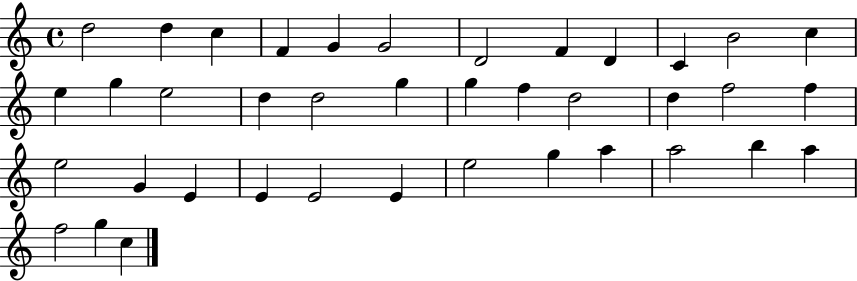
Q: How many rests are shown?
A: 0